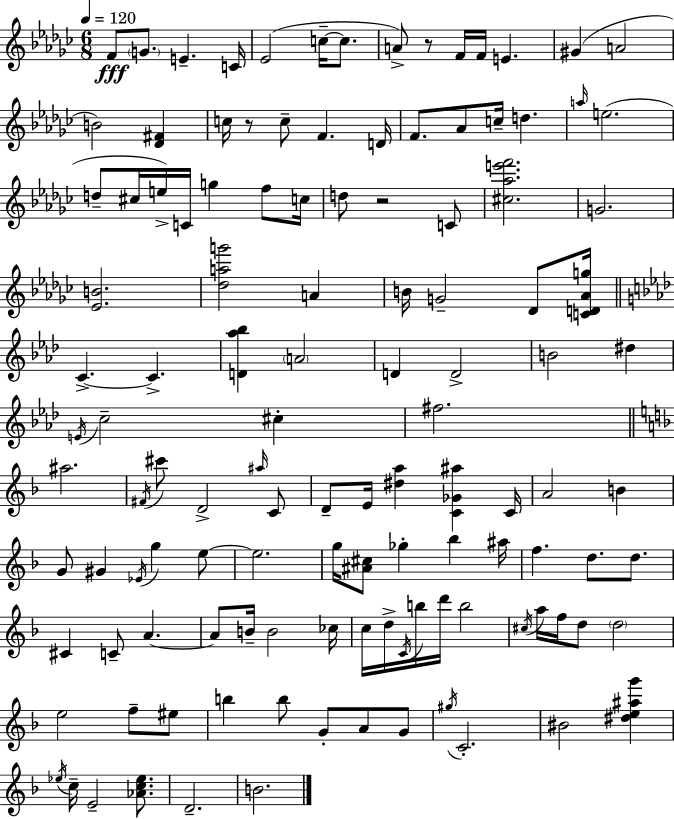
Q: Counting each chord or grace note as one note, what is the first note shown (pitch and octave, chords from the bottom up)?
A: F4